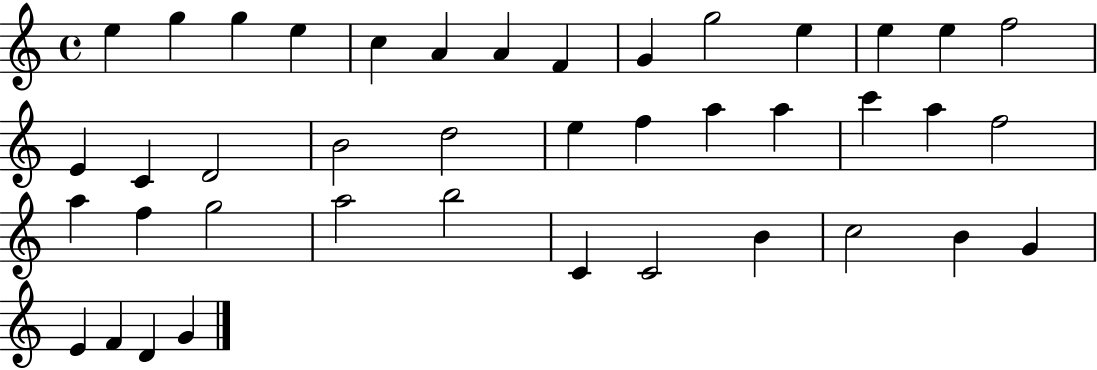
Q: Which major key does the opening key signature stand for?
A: C major